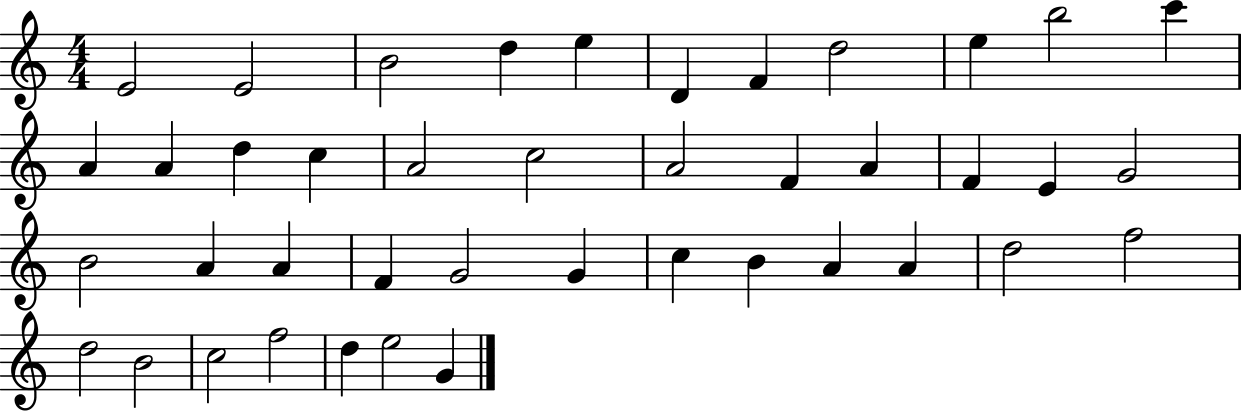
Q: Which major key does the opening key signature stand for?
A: C major